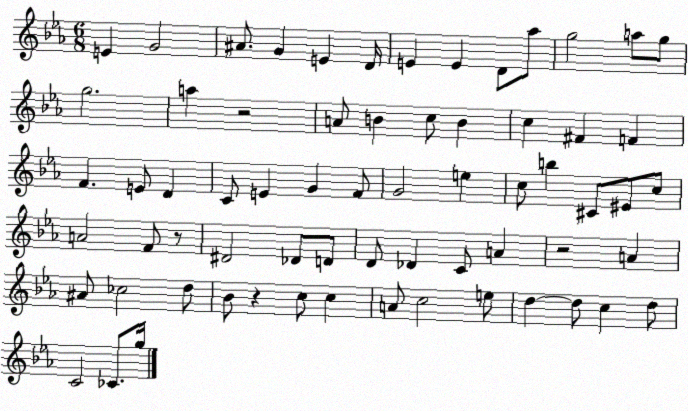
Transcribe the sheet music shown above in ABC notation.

X:1
T:
M:6/8
L:1/8
K:Eb
=E2 G4 | ^A3/2 G2 =E2 D/2 | =E2 =E2 D a | g4 =a g |
g6 | =a2 z4 | =A =B2 c =B2 | c2 ^F2 =F2 |
F3 =E D2 | C =E2 G2 F | G4 =e2 | c =b2 ^C ^E =c |
=A4 F z | ^D4 _D =D | D _D2 C =A2 | z4 =A2 |
^A _c4 d | B z2 c c2 | =A c4 =e | d2- d c2 d |
C4 _C3/2 g/2 |]